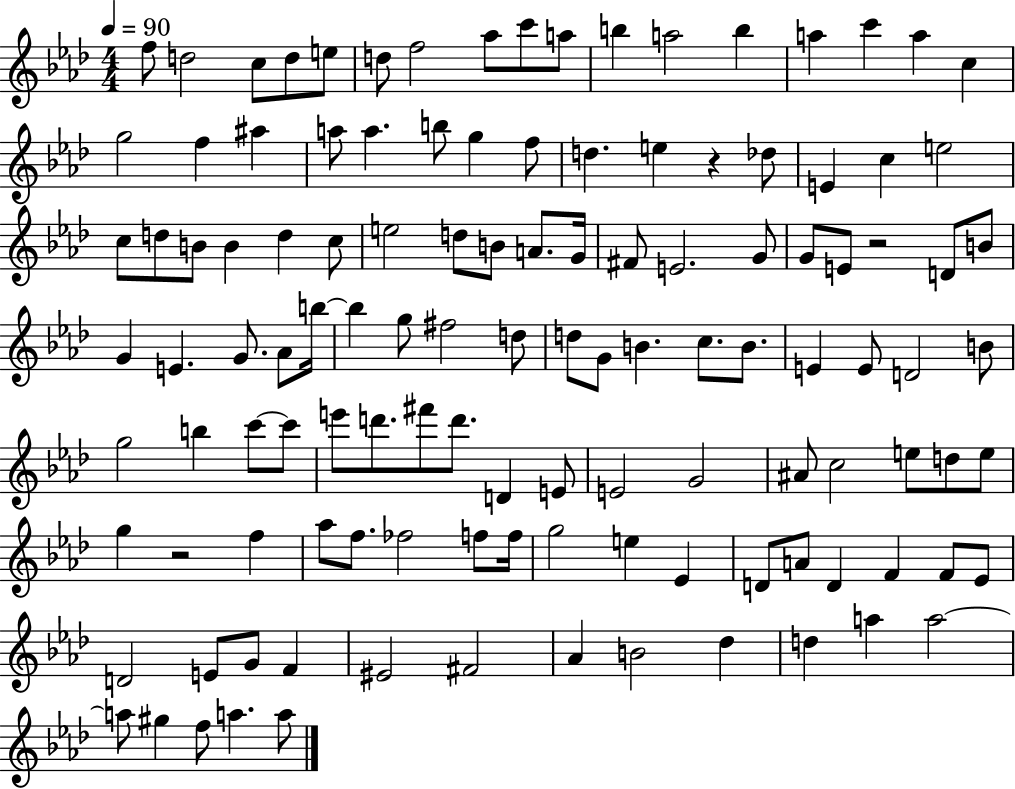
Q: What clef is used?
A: treble